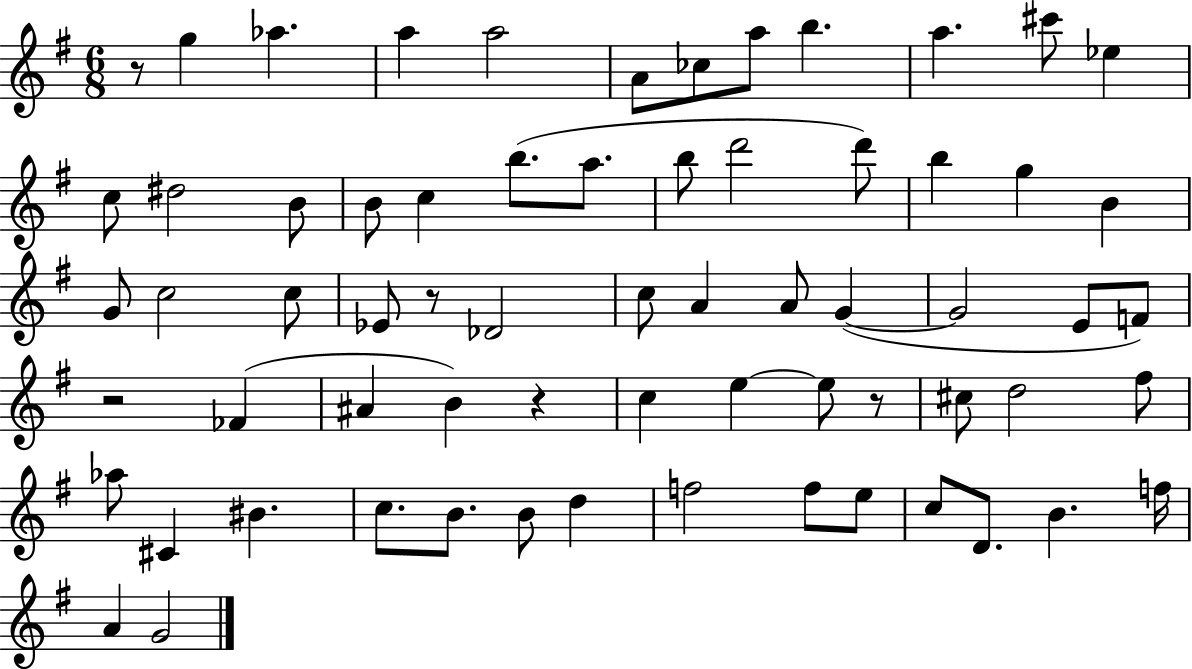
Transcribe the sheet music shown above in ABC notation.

X:1
T:
M:6/8
L:1/8
K:G
z g2 _a3 | a2 a4 | A _c a b3 | a3 ^c' _e2 |
c ^d4 B | B c2 (b3/2 a3/2 | b d'4 d') | b2 g2 B2 |
G c4 c | _E z _D4 | c A2 A (G2- | G4 E =F) |
z4 (_F2 | ^A2 B2) z2 | c2 e2- e z | ^c d4 f |
_a ^C2 ^B3 | c3/2 B3/2 B d2 | =f4 =f e | c D3/2 B3 =f/2 |
A2 G4 |]